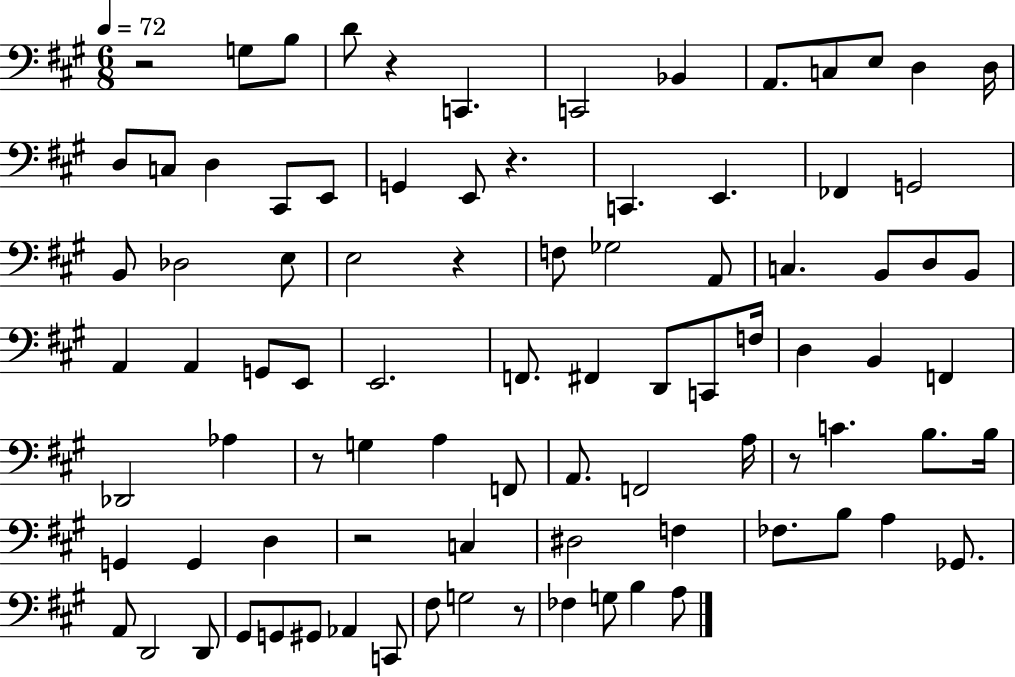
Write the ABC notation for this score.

X:1
T:
M:6/8
L:1/8
Q:1/4=72
K:A clef=bass
z4 =G, B, | D z2 =C,,3 | =C,,4 _B,,2 | A,,3/2 =C, E, D,2 D,/2 |
D, =C, D,2 ^C,, E,, | =G,,2 E,, z3 | =C,,3 E,,3 | _F,,2 =G,,4 |
B,, _D,4 E, | E,4 z2 | =F, _G,4 A,, | =C,3 B,, D, B,, |
A,,2 A,,2 =G,, E,, | E,,6 | =F,,3/2 ^F,,2 D,, =C,, =F,/2 | D,2 B,,2 =F,,2 |
_D,,4 _A,2 | z =G,2 A,2 =F,, | A,,3/2 =F,,4 A,/2 | z =C3 B,3/2 B,/2 |
=G,,2 =G,,2 D,2 | z4 =C,2 | ^D,4 =F,2 | _F,3/2 B, A,2 _G,,3/2 |
A,, D,,4 D,, | G,, =G,, ^G,, _A,,2 =C,, | F, =G,4 z | _F,2 =G, B,2 A, |]